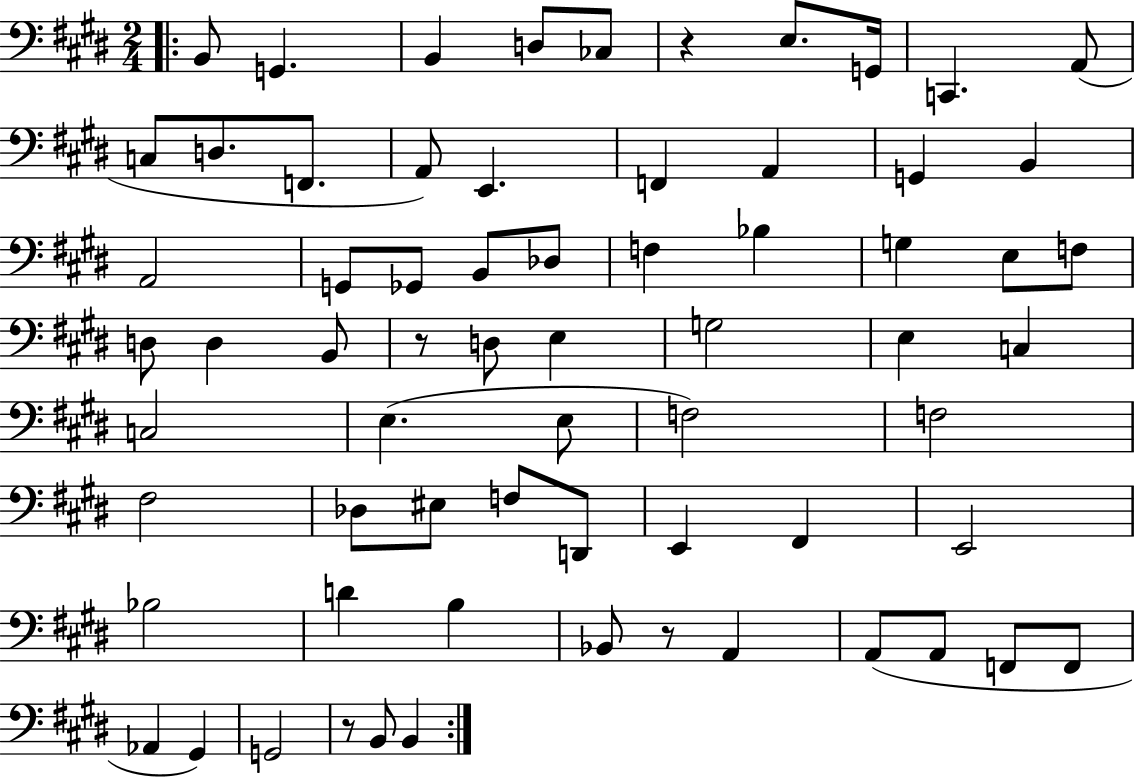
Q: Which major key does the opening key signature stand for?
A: E major